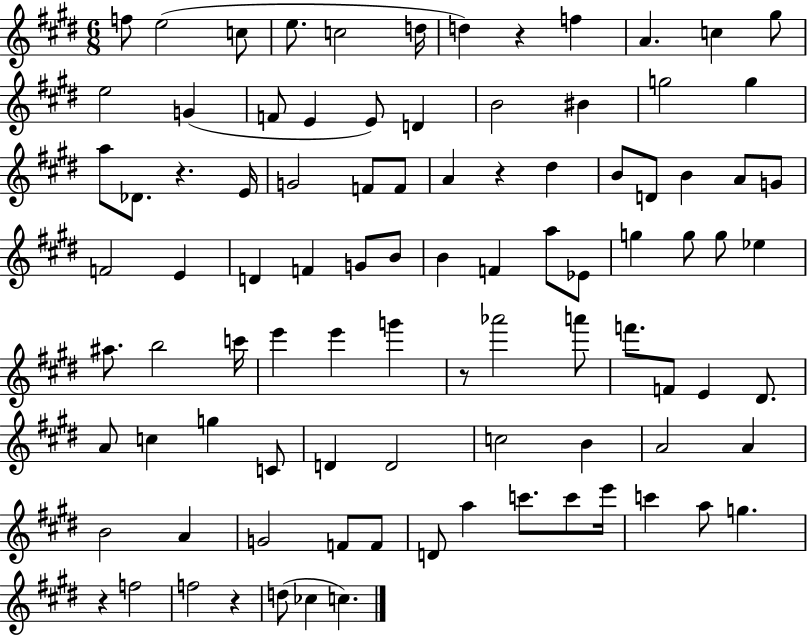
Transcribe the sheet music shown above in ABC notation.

X:1
T:
M:6/8
L:1/8
K:E
=f (e4 =c | e3/2 =c4 =d/2 | =d2) z2 =f2 | A3 =c2 g |
e4 (=G2 | =F E2 E) =D2 | B4 ^B2 | =g4 =g2 |
a _D3/2 z3 E/2 | =G4 =F =F | A2 z2 d2 | B =D B2 A =G |
=F4 E2 | =D2 =F2 =G B | B2 =F2 a _E | =g2 =g =g _e2 |
^a3/2 b4 =c'/2 | e'2 e'2 =g'2 | z _a'4 =a' | =f'3/2 =F E2 D3/2 |
A =c2 =g2 =C | =D2 =D4 | =c4 B2 | A4 A2 |
B4 A2 | =G4 =F =F | =D a2 =c'3/2 =c' e'/2 | =c'2 a =g3 |
z2 =f4 | =f4 z2 | (=d _c2 =c3) |]